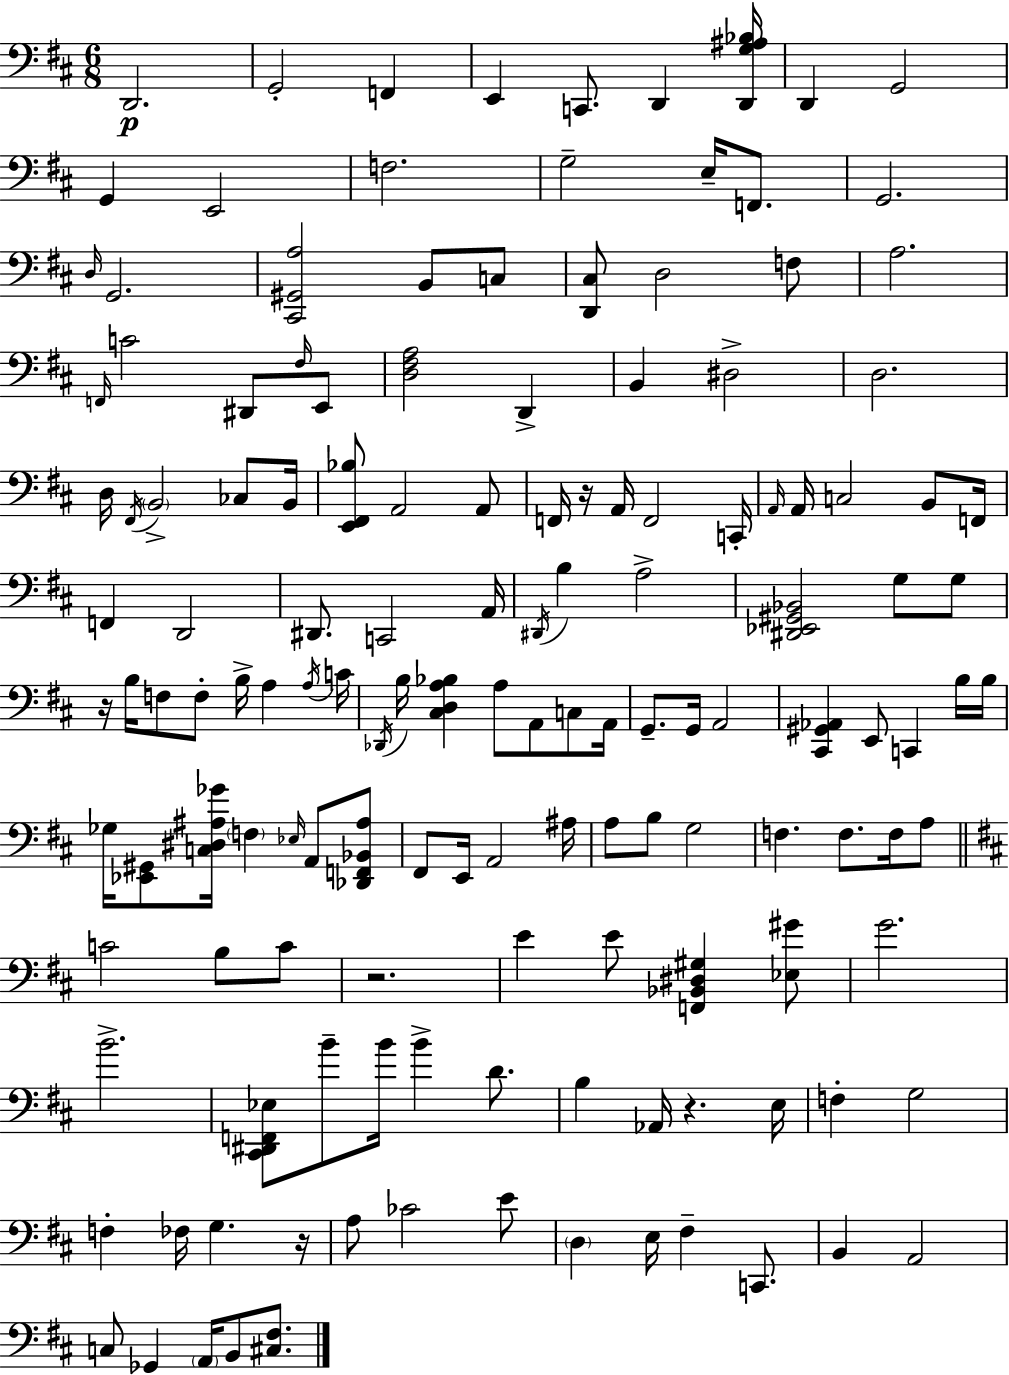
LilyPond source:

{
  \clef bass
  \numericTimeSignature
  \time 6/8
  \key d \major
  d,2.\p | g,2-. f,4 | e,4 c,8. d,4 <d, g ais bes>16 | d,4 g,2 | \break g,4 e,2 | f2. | g2-- e16-- f,8. | g,2. | \break \grace { d16 } g,2. | <cis, gis, a>2 b,8 c8 | <d, cis>8 d2 f8 | a2. | \break \grace { f,16 } c'2 dis,8 \grace { fis16 } e,8 | <d fis a>2 d,4-> | b,4 dis2-> | d2. | \break d16 \acciaccatura { fis,16 } \parenthesize b,2-> ces8 b,16 | <e, fis, bes>8 a,2 a,8 | f,16 r16 a,16 f,2 c,16-. | \grace { a,16 } a,16 c2 b,8 f,16 | \break f,4 d,2 | dis,8. c,2 a,16 | \acciaccatura { dis,16 } b4 a2-> | <dis, ees, gis, bes,>2 g8 g8 | \break r16 b16 f8 f8-. b16-> a4 \acciaccatura { a16 } c'16 | \acciaccatura { des,16 } b16 <cis d a bes>4 a8 a,8 c8 a,16 | g,8.-- g,16 a,2 | <cis, gis, aes,>4 e,8 c,4 b16 b16 | \break ges16 <ees, gis,>8 <c dis ais ges'>16 \parenthesize f4 \grace { ees16 } a,8 <des, f, bes, ais>8 | fis,8 e,16 a,2 ais16 | a8 b8 g2 | f4. f8. f16 a8 | \break \bar "||" \break \key d \major c'2 b8 c'8 | r2. | e'4 e'8 <f, bes, dis gis>4 <ees gis'>8 | g'2. | \break b'2.-> | <cis, dis, f, ees>8 b'8-- b'16 b'4-> d'8. | b4 aes,16 r4. e16 | f4-. g2 | \break f4-. fes16 g4. r16 | a8 ces'2 e'8 | \parenthesize d4 e16 fis4-- c,8. | b,4 a,2 | \break c8 ges,4 \parenthesize a,16 b,8 <cis fis>8. | \bar "|."
}